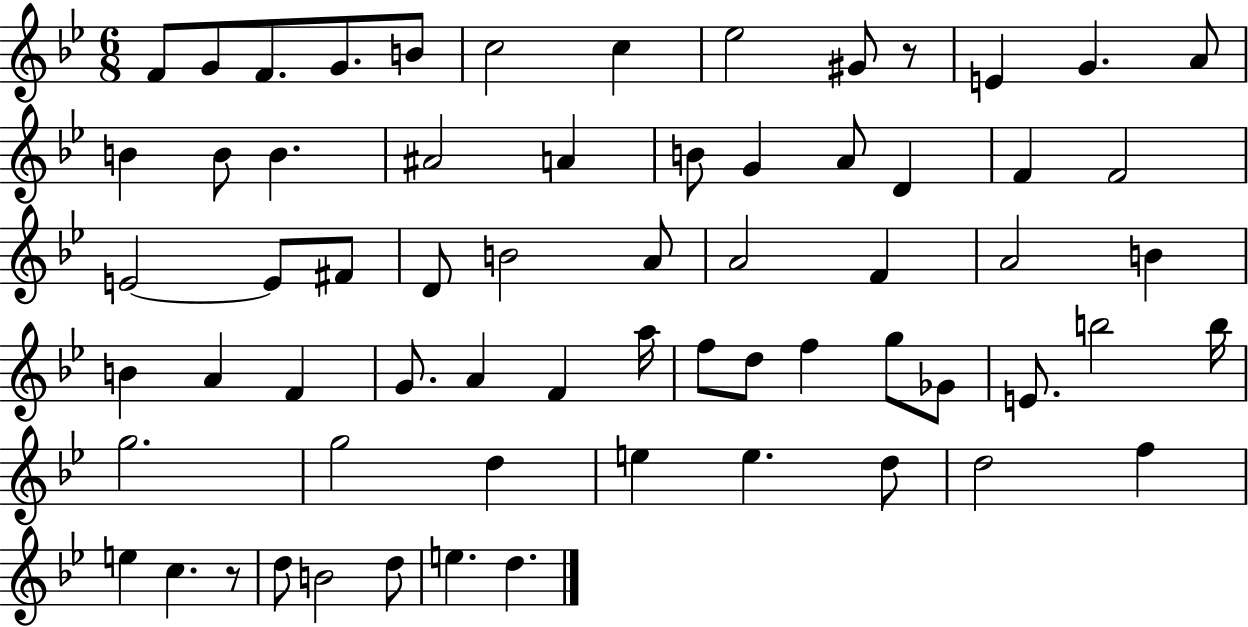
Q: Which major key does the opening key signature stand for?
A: Bb major